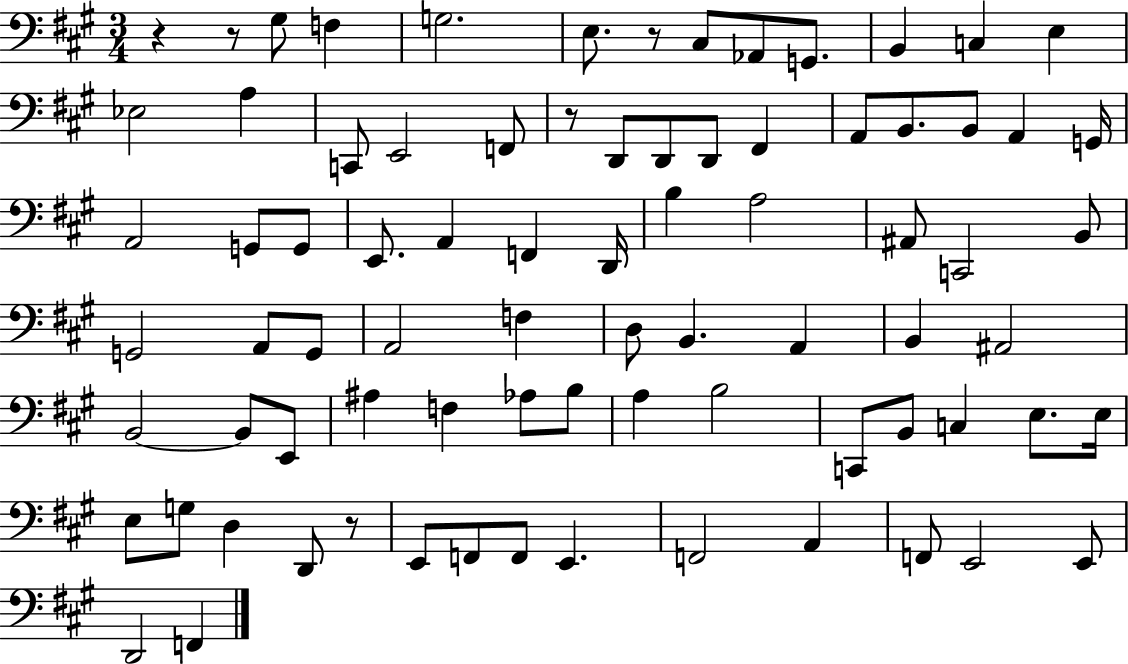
{
  \clef bass
  \numericTimeSignature
  \time 3/4
  \key a \major
  r4 r8 gis8 f4 | g2. | e8. r8 cis8 aes,8 g,8. | b,4 c4 e4 | \break ees2 a4 | c,8 e,2 f,8 | r8 d,8 d,8 d,8 fis,4 | a,8 b,8. b,8 a,4 g,16 | \break a,2 g,8 g,8 | e,8. a,4 f,4 d,16 | b4 a2 | ais,8 c,2 b,8 | \break g,2 a,8 g,8 | a,2 f4 | d8 b,4. a,4 | b,4 ais,2 | \break b,2~ b,8 e,8 | ais4 f4 aes8 b8 | a4 b2 | c,8 b,8 c4 e8. e16 | \break e8 g8 d4 d,8 r8 | e,8 f,8 f,8 e,4. | f,2 a,4 | f,8 e,2 e,8 | \break d,2 f,4 | \bar "|."
}